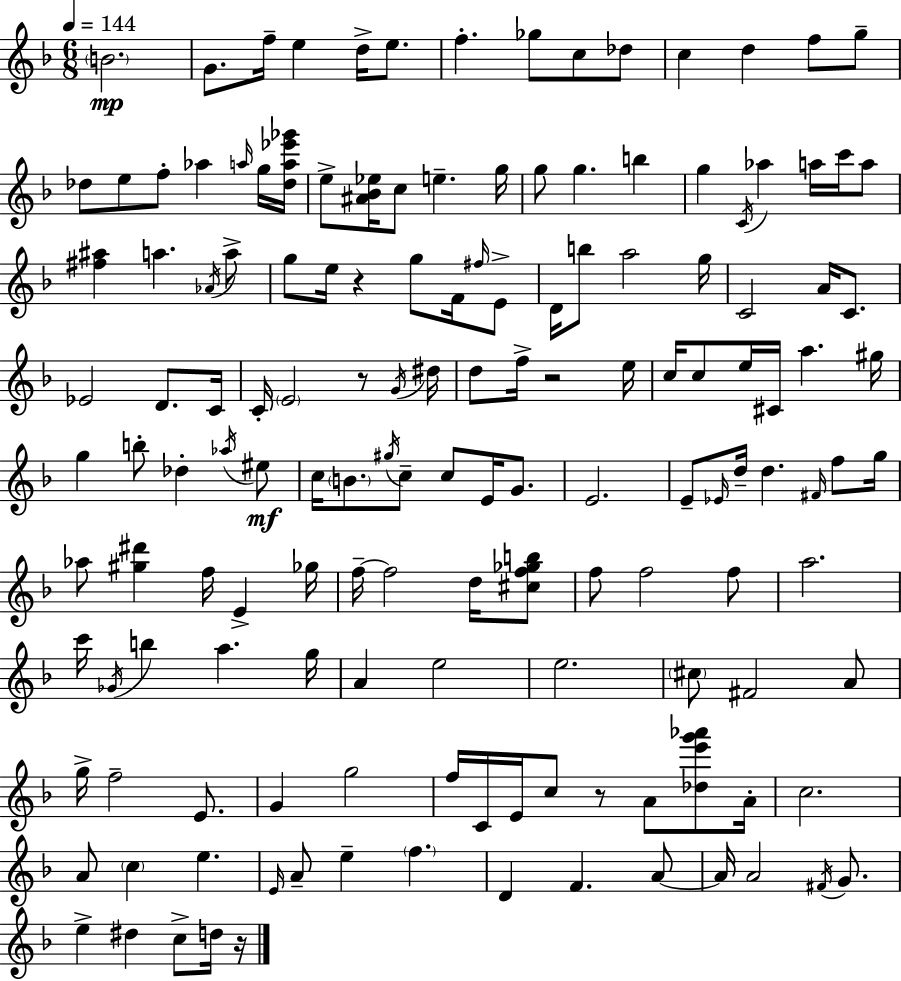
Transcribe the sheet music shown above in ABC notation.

X:1
T:
M:6/8
L:1/8
Q:1/4=144
K:Dm
!mp!=B6 | G3/2 !tenuto!f/2 e2 !accent!d/2 e3/2 | .f3 _g c _d | c2 d2 f !tenuto!g |
_d e .f _a2 {=a/2} g/2 [_d=a_e'_g']/2 | !accent!e [^AB_e]/2 c !tenuto!=e3 g/2 | g g3 =b2 | g2 {/C/2} _a2 =a/2 c'/2 =a |
[^f^a]2 =a3 {/_A/2} !accent!=a | g e/2 z2 g F/2 {^f/2} !accent!E | D/2 =b a4 g/2 | C4 A/2 C3/2 |
_E4 D3/2 C/2 | .C/2 E4 z {/G/2} ^d/2 | d !accent!f/2 z4 e/2 | c/2 c e/2 ^C/2 a3 ^g/2 |
g2 .=b ._d2 {/_a/2} !mf!^e | c/2 =B3/2 {/^g/2} !tenuto!c c E/2 =G3/2 | E6 | !tenuto!E {_E/2} !tenuto!d/2 d3 {^F/2} =f g/2 |
_a [^g^d']2 f/2 !accent!E2 _g/2 | !tenuto!f/2- f4 d/2 [^cf_g=b] | f f4 f | a6 |
c'/2 {/_G/2} =b2 a3 =g/2 | A2 e4 | e6 | ^c ^F4 A |
!accent!g/2 !tenuto!f4 E3/2 | G2 g4 | f/2 C/2 E/2 c z A [_de'g'_a'] .=A/2 | c6 |
A c2 e3 | {E/2} !tenuto!A !tenuto!e2 f3 | D2 F3 A- | A/2 A4 {/^F/2} G3/2 |
!accent!e2 ^d2 !accent!c =d/2 z/2 |]